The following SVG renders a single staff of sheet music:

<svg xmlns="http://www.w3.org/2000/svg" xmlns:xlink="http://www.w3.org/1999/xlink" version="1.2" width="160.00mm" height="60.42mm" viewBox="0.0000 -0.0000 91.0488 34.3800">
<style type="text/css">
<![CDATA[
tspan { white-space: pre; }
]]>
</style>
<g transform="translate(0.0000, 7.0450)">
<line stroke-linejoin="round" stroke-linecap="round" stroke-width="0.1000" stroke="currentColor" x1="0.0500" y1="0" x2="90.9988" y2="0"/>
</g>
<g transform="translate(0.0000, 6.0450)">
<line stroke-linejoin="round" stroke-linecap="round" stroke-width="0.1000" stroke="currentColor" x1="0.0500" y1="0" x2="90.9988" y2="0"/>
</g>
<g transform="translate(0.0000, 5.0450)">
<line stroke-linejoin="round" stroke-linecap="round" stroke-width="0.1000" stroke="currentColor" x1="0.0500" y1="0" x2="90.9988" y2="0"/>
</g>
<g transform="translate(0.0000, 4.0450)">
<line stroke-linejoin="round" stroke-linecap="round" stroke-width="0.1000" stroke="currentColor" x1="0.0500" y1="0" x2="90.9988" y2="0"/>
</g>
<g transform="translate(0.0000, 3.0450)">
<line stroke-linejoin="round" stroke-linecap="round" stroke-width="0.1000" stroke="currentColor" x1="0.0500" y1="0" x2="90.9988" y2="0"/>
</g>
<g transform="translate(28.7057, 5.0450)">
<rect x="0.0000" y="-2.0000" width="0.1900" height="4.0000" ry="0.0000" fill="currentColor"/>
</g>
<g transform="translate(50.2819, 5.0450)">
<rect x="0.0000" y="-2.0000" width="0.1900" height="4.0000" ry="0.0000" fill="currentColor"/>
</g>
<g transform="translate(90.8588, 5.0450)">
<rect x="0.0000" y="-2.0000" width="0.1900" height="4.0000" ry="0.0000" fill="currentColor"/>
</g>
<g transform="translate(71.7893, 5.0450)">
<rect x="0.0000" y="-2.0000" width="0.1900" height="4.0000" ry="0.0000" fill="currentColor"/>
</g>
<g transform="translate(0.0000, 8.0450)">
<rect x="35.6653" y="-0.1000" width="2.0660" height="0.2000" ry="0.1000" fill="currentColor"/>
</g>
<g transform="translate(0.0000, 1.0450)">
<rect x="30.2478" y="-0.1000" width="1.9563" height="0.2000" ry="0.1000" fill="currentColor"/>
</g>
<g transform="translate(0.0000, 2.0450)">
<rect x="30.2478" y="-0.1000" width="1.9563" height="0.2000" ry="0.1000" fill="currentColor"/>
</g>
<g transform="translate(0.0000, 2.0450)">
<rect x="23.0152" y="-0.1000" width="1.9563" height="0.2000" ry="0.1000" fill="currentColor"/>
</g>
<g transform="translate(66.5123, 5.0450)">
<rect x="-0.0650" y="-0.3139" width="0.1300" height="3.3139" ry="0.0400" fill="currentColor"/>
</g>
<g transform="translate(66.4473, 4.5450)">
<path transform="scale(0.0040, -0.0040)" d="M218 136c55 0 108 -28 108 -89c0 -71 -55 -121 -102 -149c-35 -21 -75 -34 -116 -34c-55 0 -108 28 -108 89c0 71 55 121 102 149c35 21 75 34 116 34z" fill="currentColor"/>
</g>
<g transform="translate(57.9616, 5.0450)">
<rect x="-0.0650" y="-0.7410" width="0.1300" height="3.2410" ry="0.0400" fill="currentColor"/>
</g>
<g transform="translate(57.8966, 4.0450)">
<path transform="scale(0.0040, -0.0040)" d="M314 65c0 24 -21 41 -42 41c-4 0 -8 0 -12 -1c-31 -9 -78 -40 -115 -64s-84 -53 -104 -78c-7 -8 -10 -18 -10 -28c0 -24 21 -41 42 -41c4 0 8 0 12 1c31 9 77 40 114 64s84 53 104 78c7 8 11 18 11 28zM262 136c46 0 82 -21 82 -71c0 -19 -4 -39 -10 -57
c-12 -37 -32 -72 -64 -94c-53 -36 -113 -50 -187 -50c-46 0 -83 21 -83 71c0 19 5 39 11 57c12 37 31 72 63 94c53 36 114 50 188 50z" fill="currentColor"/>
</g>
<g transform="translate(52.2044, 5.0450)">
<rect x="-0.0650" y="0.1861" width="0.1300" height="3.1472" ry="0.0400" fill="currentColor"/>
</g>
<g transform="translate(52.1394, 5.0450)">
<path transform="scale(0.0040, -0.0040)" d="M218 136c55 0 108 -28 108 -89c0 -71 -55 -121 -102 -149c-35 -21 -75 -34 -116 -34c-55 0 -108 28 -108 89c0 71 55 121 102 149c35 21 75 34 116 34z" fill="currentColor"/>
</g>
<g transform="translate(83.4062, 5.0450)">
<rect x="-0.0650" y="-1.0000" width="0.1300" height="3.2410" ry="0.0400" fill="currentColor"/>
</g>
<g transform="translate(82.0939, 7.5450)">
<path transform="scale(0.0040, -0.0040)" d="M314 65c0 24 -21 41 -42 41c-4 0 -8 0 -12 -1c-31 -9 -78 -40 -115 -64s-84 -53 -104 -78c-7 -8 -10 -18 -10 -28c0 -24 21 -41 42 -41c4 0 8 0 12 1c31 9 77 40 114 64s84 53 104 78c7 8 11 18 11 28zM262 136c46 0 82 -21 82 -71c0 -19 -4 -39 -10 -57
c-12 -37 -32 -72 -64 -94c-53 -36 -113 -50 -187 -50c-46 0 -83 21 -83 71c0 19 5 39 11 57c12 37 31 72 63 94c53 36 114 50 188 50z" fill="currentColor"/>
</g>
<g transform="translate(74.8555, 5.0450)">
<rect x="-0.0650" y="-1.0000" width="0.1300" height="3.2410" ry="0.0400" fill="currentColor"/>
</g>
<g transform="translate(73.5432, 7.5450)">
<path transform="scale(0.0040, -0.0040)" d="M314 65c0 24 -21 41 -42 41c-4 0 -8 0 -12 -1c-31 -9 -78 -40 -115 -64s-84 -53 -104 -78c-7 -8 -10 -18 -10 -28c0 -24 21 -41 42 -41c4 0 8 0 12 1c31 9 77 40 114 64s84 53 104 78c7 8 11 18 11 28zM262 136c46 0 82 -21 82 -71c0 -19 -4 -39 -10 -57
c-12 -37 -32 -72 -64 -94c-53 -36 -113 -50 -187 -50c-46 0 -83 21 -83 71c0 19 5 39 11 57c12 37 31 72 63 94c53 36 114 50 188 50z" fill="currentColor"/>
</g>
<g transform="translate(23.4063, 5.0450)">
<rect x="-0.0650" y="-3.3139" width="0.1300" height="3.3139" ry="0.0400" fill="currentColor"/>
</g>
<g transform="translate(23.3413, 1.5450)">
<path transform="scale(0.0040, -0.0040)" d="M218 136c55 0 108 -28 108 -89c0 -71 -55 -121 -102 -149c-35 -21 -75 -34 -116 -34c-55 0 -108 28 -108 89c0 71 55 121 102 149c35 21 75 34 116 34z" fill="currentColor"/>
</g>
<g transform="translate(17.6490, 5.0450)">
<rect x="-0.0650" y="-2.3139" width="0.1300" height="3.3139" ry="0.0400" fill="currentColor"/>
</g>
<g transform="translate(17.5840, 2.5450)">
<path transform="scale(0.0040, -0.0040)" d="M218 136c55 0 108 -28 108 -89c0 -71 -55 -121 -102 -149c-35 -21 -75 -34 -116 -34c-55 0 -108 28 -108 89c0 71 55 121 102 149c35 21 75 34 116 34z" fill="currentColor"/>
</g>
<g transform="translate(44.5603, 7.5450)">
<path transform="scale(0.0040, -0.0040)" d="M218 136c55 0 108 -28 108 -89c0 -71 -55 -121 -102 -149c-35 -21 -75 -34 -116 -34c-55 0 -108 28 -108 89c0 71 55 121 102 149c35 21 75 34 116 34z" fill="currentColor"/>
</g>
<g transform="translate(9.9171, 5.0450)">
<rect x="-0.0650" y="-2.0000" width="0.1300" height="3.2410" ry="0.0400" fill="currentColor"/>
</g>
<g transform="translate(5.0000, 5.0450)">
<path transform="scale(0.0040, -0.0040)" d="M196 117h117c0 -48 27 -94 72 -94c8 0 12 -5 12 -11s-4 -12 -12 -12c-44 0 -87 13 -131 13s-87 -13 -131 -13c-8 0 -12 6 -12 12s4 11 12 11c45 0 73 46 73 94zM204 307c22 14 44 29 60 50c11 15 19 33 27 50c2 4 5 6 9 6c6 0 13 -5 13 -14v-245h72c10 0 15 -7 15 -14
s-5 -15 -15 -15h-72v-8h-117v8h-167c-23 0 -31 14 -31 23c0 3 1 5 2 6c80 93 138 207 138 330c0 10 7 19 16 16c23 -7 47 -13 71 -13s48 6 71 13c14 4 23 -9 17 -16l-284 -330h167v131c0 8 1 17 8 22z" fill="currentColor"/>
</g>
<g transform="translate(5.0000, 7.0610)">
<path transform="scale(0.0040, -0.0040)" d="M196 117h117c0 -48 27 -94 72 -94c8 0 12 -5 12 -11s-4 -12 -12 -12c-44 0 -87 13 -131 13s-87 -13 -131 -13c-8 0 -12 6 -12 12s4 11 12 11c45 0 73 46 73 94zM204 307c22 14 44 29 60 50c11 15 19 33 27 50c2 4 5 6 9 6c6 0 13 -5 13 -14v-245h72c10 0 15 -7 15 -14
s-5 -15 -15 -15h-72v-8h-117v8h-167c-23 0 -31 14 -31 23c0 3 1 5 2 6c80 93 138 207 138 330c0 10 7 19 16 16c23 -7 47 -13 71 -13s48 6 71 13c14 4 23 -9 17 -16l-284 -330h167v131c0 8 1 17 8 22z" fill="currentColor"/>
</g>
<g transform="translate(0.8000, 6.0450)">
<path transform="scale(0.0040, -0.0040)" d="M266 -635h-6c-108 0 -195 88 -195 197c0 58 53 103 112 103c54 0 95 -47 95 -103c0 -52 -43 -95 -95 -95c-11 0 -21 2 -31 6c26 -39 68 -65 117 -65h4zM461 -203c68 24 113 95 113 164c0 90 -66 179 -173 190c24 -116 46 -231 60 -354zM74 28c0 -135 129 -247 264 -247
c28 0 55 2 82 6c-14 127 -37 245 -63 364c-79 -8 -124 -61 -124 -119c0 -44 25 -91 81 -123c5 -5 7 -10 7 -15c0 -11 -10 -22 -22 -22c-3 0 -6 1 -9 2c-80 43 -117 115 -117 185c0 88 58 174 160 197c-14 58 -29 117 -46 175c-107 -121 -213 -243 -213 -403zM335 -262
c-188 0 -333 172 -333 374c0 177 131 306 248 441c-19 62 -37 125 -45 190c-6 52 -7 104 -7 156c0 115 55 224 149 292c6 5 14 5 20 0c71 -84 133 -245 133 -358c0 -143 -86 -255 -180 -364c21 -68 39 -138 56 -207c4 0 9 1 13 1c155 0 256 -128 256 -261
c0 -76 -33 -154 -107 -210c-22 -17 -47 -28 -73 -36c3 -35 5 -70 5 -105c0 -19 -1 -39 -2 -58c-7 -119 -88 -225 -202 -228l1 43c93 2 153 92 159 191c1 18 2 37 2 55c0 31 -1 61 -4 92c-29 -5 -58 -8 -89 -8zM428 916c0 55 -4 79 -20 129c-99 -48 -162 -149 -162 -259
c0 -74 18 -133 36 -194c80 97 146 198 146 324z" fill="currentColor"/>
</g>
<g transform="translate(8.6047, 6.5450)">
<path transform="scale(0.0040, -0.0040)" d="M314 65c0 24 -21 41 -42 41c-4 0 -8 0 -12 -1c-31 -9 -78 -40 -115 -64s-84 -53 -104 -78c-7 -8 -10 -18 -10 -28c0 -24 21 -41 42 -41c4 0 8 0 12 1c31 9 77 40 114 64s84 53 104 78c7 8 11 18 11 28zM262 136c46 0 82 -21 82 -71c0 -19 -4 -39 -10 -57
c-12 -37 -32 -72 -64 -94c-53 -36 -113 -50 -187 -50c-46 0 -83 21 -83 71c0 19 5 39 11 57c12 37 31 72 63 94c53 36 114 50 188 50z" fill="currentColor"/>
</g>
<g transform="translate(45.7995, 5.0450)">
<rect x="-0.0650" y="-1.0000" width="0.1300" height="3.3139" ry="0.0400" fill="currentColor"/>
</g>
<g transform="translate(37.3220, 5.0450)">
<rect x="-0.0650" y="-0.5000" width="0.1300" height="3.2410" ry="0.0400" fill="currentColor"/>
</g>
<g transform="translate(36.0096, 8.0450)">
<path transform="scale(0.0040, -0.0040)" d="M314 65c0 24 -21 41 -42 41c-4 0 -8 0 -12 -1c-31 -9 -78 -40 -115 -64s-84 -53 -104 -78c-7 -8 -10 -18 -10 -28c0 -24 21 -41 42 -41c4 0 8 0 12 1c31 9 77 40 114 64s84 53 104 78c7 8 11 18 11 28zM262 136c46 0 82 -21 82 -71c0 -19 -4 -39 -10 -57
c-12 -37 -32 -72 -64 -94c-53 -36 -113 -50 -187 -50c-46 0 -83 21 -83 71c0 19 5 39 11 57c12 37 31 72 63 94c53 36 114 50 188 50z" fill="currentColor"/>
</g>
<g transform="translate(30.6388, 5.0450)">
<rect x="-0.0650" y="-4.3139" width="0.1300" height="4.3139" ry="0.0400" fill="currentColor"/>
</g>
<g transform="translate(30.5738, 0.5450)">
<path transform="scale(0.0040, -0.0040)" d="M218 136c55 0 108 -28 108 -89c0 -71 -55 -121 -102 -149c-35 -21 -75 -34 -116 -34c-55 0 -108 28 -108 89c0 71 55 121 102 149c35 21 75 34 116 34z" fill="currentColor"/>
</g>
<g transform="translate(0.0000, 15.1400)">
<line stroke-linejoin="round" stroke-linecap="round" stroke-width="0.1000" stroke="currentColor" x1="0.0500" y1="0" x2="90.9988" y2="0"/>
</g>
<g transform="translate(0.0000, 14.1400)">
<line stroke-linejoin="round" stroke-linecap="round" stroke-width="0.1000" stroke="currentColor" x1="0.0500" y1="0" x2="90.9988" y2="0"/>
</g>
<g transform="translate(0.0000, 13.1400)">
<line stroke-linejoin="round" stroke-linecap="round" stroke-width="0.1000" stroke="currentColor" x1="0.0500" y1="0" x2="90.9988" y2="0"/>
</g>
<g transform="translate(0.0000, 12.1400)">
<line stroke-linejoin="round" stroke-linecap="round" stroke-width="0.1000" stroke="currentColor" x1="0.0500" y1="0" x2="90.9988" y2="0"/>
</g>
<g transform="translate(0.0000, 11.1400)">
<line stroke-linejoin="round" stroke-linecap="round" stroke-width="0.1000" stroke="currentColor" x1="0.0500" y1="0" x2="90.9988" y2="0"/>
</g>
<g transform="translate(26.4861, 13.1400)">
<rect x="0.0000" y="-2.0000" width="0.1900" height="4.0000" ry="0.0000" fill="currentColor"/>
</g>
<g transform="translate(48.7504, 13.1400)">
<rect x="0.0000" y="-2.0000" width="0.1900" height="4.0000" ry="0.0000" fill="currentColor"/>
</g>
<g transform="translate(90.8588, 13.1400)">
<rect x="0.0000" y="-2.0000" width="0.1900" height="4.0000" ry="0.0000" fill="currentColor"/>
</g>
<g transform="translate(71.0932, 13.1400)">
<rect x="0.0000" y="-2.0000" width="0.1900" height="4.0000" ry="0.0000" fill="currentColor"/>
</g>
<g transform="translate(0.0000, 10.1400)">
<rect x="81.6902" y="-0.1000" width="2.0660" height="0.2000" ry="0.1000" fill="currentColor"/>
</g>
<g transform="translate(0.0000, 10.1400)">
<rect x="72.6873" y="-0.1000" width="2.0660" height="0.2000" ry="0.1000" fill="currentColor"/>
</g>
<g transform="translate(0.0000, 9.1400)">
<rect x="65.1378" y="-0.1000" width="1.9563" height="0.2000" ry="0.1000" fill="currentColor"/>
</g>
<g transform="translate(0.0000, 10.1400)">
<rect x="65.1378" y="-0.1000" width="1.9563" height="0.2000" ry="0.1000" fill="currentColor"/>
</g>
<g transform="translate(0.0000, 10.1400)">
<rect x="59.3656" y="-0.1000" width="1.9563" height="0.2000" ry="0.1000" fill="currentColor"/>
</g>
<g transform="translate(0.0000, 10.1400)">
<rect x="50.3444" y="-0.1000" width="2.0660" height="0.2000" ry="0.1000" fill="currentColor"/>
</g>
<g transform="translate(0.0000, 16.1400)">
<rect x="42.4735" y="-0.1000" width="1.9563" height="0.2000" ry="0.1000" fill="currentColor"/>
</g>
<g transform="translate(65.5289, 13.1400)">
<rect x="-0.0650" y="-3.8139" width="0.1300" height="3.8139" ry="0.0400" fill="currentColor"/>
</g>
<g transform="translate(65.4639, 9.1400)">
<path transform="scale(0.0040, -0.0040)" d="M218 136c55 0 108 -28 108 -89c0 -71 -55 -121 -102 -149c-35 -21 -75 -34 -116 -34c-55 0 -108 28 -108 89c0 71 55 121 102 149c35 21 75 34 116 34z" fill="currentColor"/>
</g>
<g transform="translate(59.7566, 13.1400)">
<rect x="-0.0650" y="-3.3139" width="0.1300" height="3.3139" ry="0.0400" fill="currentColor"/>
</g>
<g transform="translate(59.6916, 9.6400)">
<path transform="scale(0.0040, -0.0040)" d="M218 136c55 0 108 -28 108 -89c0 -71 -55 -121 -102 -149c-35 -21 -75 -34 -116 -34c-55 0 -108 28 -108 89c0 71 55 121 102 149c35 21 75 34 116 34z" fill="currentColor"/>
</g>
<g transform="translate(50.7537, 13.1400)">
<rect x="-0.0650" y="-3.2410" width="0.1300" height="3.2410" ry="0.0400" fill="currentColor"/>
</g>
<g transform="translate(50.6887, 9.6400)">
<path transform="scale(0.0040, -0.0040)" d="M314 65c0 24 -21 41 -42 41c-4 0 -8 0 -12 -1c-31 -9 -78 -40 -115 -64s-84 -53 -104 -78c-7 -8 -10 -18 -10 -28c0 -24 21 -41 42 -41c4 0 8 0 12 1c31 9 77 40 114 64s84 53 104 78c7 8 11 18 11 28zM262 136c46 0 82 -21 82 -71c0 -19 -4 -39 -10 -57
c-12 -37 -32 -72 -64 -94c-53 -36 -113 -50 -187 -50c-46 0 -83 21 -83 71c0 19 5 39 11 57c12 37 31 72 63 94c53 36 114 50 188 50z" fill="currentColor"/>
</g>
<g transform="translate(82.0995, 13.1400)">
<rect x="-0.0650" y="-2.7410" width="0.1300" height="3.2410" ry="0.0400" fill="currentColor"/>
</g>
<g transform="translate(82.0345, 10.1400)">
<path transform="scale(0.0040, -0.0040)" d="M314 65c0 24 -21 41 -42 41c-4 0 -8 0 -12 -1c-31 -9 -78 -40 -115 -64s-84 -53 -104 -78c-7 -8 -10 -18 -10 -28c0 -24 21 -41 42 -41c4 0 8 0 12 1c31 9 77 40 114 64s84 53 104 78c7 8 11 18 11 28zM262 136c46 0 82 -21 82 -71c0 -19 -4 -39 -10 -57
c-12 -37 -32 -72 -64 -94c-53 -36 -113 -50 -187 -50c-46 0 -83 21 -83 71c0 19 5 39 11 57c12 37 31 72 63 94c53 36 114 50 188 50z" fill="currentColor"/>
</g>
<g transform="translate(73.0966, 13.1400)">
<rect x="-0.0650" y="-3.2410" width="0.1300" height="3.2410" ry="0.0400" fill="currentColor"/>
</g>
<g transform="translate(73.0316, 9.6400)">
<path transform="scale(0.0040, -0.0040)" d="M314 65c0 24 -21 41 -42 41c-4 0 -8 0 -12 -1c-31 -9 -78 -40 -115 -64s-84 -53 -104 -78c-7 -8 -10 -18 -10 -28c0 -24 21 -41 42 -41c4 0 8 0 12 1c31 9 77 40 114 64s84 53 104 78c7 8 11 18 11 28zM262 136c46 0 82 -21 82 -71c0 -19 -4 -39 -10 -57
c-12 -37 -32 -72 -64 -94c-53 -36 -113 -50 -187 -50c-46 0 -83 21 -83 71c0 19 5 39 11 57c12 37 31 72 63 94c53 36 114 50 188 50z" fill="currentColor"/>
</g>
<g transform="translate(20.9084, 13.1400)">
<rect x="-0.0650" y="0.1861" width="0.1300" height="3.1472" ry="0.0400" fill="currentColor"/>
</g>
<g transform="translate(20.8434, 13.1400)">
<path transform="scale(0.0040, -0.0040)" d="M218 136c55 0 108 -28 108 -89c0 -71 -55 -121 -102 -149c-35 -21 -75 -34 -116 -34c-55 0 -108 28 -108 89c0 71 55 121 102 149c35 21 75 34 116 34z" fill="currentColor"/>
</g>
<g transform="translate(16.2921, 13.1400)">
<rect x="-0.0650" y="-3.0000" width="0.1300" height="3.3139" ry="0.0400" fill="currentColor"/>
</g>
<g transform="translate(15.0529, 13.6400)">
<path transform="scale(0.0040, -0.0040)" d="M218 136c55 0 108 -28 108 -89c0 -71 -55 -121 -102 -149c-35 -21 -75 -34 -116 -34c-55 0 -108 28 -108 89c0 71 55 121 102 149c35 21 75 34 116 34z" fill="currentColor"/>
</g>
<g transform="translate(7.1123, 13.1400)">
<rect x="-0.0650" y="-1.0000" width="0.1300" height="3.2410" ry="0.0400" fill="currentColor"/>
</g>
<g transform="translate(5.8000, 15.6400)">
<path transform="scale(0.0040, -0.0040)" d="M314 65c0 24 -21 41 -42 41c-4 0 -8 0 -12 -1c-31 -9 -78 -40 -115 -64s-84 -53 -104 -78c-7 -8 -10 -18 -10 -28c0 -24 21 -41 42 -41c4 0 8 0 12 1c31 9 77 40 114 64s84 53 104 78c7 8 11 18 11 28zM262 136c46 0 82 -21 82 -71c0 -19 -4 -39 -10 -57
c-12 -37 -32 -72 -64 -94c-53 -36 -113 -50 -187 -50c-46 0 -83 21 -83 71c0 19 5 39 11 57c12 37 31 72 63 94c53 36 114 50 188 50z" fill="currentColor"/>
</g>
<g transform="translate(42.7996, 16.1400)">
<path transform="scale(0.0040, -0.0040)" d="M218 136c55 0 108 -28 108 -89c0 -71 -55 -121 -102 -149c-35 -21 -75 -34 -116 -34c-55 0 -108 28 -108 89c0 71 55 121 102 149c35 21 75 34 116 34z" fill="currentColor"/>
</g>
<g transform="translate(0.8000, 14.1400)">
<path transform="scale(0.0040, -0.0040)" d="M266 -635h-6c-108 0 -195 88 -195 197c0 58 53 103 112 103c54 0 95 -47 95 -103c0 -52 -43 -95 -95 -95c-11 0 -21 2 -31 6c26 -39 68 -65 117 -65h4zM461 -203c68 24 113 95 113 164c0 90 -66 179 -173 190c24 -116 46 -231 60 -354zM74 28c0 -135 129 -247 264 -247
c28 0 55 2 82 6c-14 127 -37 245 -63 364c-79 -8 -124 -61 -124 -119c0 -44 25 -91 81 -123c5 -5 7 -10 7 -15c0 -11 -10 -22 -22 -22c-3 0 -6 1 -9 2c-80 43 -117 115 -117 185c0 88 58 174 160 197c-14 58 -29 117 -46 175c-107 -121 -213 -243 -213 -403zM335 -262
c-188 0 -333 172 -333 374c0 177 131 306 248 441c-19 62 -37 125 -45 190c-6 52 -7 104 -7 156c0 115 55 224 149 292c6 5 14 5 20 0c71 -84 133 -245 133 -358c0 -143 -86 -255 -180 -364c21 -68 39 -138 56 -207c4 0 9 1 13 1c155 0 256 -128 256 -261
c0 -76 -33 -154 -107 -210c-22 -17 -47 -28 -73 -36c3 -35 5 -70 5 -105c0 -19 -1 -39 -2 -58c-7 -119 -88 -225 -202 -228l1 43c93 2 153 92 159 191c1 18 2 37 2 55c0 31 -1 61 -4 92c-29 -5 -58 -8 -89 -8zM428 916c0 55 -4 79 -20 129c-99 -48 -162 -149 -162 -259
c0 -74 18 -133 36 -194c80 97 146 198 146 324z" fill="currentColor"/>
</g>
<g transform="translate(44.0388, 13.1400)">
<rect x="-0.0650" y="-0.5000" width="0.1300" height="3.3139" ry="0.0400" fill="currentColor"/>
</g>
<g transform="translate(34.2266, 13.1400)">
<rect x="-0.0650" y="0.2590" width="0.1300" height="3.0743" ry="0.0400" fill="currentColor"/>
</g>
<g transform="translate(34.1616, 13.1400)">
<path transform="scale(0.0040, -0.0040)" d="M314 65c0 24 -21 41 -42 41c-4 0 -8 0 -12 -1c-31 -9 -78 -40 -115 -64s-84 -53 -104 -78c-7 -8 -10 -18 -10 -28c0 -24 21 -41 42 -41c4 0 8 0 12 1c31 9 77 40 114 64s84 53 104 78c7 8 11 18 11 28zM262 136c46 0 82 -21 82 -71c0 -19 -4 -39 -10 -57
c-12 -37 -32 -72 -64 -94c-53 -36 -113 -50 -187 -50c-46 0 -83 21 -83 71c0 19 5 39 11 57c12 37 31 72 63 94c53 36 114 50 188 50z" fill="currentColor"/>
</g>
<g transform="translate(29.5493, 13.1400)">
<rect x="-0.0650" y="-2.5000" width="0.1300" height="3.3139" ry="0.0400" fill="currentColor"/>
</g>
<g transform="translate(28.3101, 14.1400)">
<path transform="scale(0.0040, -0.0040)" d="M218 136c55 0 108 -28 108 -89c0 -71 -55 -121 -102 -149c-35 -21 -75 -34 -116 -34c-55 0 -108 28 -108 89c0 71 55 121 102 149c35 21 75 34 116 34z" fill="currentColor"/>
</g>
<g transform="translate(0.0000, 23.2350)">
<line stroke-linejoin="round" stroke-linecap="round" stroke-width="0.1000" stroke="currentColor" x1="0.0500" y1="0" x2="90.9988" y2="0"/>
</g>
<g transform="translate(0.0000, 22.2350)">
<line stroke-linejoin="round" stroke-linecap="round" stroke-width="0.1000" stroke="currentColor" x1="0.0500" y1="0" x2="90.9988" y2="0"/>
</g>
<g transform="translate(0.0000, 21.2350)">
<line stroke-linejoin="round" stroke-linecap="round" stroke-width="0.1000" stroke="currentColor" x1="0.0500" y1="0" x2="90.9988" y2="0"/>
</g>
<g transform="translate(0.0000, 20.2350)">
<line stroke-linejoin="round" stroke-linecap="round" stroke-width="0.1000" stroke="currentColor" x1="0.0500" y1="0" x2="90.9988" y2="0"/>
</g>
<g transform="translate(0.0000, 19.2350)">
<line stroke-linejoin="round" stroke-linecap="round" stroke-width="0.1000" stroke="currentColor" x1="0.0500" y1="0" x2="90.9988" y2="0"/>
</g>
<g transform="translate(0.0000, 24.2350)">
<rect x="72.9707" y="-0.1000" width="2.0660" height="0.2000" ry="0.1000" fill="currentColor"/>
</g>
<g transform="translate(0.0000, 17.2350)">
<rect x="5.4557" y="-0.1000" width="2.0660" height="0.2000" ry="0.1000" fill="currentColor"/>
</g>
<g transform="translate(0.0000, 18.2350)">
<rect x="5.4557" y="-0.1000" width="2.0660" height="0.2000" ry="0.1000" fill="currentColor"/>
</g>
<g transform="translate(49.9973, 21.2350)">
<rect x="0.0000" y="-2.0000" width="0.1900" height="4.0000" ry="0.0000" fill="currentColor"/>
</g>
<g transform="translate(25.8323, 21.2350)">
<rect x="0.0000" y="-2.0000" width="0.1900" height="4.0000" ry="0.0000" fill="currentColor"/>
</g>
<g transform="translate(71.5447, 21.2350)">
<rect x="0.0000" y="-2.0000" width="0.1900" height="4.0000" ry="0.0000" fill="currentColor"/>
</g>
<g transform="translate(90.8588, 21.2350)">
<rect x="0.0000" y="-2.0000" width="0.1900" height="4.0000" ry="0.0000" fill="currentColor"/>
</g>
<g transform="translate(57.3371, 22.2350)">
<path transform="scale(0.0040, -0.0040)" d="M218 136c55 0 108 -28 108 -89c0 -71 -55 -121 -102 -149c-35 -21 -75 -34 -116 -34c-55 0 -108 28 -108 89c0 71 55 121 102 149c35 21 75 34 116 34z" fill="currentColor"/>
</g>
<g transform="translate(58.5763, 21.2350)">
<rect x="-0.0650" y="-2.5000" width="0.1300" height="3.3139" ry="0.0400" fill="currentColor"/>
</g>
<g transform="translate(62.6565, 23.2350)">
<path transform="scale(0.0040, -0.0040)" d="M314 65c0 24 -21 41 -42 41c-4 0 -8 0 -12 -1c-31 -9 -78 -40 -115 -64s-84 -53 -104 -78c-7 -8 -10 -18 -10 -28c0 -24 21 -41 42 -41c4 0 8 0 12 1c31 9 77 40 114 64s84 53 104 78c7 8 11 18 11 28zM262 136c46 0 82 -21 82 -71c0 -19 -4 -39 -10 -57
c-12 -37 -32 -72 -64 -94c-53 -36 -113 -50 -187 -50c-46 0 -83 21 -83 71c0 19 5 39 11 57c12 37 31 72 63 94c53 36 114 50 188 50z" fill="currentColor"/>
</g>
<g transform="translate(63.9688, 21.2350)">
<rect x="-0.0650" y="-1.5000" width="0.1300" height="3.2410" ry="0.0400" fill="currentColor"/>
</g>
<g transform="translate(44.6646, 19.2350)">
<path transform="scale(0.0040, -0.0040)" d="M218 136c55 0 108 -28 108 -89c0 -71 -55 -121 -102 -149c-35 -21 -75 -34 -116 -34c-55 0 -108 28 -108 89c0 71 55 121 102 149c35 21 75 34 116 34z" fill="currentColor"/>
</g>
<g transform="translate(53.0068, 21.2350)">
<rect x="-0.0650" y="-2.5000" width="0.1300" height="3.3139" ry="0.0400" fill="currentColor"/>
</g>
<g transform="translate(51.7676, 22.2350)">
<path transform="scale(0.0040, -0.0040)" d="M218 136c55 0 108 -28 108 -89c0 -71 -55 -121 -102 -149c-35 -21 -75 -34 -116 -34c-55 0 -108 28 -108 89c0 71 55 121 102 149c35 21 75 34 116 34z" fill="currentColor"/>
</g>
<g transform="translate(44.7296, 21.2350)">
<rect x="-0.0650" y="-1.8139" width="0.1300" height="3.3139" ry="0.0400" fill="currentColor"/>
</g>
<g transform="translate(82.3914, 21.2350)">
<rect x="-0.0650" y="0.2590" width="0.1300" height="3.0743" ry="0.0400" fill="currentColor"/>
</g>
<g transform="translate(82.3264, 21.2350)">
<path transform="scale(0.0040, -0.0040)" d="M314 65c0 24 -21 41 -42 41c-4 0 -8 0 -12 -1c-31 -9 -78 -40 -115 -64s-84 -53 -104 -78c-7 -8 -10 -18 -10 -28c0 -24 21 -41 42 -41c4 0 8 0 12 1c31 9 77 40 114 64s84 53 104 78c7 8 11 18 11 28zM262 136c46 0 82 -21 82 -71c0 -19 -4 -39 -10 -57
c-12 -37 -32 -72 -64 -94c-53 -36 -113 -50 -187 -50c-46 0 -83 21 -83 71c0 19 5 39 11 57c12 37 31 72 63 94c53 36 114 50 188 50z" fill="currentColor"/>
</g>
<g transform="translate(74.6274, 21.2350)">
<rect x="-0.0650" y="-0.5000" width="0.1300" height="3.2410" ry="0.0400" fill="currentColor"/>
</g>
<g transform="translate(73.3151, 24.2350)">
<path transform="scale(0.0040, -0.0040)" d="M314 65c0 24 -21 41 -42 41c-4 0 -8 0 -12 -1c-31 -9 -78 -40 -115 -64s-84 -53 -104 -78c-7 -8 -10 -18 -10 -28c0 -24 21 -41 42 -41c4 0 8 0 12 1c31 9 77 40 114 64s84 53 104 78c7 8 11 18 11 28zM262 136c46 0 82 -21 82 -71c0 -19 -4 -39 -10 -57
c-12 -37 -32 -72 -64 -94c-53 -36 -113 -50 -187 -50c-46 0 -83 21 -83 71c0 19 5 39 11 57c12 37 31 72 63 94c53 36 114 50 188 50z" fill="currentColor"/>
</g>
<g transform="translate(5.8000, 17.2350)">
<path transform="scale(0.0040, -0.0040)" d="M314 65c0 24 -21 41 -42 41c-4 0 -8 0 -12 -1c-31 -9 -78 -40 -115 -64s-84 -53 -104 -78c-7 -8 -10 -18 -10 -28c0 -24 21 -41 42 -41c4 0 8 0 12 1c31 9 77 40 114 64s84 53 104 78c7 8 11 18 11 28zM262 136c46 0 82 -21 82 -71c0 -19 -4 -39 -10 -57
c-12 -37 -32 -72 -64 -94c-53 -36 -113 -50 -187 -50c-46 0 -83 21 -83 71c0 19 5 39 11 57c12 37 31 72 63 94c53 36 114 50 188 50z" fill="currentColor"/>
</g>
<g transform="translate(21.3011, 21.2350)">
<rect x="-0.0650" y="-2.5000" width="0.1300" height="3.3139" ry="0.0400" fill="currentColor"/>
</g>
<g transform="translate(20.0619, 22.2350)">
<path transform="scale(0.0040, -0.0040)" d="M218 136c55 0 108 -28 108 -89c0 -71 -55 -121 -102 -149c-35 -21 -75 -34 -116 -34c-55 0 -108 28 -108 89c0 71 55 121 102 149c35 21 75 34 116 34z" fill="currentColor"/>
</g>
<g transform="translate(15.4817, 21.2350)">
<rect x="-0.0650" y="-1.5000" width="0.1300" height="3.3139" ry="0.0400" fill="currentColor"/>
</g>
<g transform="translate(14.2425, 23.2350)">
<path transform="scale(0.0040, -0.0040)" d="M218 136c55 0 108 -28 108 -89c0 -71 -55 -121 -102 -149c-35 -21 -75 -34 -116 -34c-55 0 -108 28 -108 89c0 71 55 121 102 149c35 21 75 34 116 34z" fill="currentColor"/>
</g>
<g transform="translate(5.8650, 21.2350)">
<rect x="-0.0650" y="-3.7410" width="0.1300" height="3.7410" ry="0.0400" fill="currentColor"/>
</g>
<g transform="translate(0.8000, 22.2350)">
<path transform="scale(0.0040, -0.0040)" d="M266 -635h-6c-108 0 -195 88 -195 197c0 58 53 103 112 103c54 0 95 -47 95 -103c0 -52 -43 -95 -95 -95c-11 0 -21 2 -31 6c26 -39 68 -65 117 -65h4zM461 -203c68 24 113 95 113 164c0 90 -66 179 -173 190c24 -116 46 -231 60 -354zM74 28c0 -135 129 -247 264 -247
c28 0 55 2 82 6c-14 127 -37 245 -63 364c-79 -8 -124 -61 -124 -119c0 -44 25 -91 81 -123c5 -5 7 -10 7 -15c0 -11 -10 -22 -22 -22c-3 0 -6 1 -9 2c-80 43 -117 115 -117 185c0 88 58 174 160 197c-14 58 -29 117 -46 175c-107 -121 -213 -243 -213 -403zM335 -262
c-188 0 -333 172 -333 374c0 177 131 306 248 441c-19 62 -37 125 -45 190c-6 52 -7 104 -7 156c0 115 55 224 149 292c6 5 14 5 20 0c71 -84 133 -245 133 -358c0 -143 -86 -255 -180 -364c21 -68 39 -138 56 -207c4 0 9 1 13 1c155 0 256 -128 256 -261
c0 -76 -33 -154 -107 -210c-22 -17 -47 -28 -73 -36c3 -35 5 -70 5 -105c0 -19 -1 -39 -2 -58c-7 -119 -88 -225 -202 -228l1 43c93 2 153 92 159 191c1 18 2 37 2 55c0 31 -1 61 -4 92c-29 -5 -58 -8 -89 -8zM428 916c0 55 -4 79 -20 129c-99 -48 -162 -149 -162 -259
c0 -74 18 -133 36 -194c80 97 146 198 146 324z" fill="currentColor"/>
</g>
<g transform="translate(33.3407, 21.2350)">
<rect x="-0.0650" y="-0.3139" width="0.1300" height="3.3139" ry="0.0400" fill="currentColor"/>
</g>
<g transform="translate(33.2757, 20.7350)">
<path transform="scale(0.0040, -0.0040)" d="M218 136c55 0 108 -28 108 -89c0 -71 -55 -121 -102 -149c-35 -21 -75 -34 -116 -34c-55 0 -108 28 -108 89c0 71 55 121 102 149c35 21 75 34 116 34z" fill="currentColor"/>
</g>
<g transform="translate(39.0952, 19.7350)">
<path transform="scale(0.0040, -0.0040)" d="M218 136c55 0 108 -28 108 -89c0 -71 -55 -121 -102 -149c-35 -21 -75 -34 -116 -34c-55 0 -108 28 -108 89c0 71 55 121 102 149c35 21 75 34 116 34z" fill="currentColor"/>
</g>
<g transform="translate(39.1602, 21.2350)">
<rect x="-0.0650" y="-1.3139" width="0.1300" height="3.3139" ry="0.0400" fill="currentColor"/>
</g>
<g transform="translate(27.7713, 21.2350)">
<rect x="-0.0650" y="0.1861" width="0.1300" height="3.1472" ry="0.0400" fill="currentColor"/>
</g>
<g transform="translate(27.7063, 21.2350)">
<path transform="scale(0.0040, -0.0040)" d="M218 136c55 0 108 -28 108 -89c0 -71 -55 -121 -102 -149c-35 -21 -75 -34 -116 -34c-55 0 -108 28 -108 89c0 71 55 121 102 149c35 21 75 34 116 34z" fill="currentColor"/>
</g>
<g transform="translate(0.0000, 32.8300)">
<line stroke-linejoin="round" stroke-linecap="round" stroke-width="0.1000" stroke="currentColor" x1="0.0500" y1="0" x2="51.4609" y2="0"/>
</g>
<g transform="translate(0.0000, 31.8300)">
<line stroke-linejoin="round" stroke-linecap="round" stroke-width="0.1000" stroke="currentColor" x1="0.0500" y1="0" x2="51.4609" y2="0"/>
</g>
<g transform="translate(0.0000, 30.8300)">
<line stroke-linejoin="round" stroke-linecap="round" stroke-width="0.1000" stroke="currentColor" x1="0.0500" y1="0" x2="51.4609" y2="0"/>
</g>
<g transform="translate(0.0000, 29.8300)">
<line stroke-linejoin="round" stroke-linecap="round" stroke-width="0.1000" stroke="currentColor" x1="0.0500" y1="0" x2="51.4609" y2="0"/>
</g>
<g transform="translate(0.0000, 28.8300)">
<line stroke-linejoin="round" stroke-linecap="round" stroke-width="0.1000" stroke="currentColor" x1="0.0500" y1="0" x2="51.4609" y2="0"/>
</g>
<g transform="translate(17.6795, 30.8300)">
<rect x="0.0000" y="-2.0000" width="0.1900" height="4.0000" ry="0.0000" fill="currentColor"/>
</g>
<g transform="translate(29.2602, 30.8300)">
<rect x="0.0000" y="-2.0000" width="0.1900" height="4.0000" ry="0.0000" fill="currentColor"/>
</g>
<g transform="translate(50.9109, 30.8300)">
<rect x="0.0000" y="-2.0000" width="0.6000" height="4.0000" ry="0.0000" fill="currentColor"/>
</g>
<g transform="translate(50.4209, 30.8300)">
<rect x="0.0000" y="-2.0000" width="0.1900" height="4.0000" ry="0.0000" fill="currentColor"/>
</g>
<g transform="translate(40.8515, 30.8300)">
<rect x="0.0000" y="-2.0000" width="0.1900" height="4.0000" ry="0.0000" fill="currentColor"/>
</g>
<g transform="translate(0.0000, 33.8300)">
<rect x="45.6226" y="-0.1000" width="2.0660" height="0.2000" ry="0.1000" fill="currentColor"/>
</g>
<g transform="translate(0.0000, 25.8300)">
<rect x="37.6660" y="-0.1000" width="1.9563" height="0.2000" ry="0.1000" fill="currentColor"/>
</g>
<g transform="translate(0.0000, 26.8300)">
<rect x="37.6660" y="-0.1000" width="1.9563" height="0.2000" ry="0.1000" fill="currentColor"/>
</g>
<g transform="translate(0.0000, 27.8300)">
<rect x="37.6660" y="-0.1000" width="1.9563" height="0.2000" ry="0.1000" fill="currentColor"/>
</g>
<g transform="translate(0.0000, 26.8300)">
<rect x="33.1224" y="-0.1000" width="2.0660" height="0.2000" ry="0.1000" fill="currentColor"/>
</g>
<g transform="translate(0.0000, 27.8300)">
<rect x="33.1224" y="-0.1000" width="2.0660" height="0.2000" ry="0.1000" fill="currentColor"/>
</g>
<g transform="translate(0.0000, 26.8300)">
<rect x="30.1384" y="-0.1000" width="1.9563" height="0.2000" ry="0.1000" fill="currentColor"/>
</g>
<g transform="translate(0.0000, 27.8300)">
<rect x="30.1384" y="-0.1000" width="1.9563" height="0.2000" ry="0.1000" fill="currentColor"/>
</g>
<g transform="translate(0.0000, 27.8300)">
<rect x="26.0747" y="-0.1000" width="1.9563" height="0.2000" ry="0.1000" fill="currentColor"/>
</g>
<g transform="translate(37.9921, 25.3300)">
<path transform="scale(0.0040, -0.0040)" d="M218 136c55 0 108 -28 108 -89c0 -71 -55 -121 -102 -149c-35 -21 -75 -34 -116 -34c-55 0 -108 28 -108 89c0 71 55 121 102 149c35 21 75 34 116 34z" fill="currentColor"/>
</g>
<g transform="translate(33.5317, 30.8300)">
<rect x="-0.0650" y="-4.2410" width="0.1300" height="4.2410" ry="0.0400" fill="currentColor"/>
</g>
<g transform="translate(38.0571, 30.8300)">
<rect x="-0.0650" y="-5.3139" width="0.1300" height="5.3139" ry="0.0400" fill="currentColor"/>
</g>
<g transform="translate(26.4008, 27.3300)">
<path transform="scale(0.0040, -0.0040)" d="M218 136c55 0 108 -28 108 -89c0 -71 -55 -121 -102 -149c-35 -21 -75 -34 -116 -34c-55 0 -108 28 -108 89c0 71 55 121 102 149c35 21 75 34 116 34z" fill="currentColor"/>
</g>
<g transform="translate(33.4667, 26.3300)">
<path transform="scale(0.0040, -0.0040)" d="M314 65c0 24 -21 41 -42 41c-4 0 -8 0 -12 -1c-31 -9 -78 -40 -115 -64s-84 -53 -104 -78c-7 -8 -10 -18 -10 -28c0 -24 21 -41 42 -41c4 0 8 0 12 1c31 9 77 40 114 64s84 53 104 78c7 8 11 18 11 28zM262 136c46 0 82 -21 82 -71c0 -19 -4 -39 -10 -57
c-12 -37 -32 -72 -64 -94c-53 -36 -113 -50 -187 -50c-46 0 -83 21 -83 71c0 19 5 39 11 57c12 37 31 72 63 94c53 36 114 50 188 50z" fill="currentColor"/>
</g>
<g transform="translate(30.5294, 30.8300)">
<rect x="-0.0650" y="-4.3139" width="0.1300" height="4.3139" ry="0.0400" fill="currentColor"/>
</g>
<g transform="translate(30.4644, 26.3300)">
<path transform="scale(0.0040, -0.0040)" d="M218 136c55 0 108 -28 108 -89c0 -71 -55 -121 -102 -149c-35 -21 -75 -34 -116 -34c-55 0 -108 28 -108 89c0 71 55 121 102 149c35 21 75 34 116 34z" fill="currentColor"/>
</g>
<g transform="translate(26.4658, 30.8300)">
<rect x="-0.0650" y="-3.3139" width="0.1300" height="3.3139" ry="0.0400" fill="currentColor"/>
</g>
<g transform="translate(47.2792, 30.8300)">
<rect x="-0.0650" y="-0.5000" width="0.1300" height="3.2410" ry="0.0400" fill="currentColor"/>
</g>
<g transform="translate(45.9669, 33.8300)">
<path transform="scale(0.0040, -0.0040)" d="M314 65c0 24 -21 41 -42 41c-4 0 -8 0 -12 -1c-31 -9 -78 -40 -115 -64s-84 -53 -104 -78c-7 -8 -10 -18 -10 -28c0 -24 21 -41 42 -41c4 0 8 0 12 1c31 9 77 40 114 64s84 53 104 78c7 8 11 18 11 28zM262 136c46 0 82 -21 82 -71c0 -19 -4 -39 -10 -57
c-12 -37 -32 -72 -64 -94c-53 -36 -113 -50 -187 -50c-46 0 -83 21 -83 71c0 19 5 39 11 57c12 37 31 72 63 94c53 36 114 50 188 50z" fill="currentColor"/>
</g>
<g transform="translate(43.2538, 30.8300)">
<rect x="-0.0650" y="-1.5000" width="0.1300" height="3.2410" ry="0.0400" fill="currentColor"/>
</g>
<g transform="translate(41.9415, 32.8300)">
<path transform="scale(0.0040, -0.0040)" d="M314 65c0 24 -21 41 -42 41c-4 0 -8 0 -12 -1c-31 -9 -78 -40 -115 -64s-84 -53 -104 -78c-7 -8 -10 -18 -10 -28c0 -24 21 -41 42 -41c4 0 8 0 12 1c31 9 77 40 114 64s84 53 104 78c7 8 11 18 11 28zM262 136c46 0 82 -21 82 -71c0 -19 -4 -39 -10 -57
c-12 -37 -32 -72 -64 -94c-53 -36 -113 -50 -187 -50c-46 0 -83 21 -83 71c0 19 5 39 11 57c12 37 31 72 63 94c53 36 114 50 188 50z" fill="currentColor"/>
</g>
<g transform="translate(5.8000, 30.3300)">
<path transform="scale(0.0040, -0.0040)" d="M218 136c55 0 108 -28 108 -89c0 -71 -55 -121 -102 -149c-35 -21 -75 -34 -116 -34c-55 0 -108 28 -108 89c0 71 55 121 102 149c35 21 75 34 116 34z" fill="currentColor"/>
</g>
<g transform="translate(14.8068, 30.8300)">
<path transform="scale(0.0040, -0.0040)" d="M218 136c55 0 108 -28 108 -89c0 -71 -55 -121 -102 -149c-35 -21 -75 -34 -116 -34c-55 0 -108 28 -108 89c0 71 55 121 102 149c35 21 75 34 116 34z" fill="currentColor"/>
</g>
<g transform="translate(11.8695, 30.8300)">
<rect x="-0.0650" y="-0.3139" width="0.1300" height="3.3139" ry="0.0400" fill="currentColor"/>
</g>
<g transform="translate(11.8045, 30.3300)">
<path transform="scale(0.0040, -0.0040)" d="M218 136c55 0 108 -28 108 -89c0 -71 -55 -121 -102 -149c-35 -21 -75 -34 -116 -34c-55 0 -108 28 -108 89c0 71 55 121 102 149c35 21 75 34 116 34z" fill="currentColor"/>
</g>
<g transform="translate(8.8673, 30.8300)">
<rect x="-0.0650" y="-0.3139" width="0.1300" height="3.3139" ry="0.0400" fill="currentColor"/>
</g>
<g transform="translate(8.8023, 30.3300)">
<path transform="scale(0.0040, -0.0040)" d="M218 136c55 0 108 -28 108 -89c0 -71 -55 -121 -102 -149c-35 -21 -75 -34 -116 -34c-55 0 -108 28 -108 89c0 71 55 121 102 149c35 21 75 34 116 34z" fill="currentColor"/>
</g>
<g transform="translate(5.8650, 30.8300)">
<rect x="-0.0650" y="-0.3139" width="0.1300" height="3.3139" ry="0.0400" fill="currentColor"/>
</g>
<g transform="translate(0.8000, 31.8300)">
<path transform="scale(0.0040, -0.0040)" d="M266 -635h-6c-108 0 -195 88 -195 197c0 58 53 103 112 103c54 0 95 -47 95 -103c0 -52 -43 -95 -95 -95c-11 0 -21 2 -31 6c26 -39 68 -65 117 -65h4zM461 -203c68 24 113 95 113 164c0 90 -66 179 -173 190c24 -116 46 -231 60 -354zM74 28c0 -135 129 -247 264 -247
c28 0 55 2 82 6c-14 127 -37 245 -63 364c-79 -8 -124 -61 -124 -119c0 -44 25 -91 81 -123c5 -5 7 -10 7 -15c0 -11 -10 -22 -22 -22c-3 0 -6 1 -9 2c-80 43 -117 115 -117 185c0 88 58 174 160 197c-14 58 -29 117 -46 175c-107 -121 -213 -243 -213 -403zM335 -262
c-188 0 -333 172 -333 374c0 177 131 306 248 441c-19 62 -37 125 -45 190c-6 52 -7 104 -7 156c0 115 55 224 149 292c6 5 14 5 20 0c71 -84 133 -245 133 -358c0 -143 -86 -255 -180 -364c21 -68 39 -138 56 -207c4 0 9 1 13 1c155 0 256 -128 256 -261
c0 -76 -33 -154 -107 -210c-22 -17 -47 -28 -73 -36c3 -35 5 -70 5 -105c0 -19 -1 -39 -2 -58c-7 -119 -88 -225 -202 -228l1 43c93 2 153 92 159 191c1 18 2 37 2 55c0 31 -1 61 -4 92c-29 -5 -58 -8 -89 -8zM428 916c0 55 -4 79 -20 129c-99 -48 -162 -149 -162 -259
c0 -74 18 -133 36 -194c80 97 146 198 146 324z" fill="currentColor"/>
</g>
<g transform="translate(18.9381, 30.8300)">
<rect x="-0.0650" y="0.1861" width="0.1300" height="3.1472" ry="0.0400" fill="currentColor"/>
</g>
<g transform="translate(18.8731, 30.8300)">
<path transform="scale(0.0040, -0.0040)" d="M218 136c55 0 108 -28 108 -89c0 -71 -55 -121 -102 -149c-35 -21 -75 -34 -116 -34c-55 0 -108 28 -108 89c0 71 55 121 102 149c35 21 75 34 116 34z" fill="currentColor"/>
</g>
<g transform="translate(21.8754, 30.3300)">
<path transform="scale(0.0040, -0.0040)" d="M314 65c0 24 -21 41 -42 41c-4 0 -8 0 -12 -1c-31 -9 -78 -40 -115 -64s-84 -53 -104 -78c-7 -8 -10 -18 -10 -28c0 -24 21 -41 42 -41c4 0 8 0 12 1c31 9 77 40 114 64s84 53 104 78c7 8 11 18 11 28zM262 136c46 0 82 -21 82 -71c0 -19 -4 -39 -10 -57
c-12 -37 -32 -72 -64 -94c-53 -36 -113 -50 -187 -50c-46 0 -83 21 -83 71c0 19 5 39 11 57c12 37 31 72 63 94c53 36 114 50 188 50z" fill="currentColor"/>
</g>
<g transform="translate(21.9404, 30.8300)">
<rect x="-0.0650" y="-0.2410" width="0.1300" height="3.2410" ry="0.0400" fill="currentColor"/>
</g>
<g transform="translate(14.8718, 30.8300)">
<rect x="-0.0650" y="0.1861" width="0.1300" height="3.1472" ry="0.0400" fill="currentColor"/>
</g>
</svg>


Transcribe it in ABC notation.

X:1
T:
M:4/4
L:1/8
K:C
F4 g2 b2 | d'2 C4 D2 | B2 d4 c2 | D4 D4 |
D4 A2 B2 | G2 B4 C2 | b4 b2 c'2 | b4 a4 |
c'4 E2 G2 | B2 c2 e2 f2 | G2 G2 E4 | C4 B4 |
c2 c2 c2 B2 | B2 c4 b2 | d'2 d'4 f'2 | E4 C4 |]